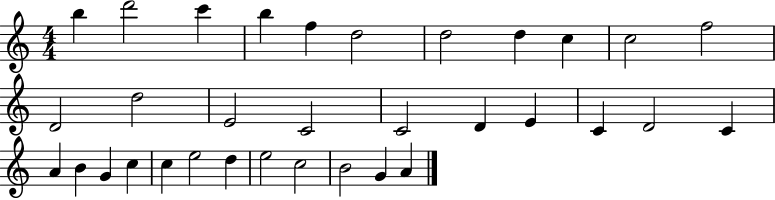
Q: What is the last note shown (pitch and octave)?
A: A4